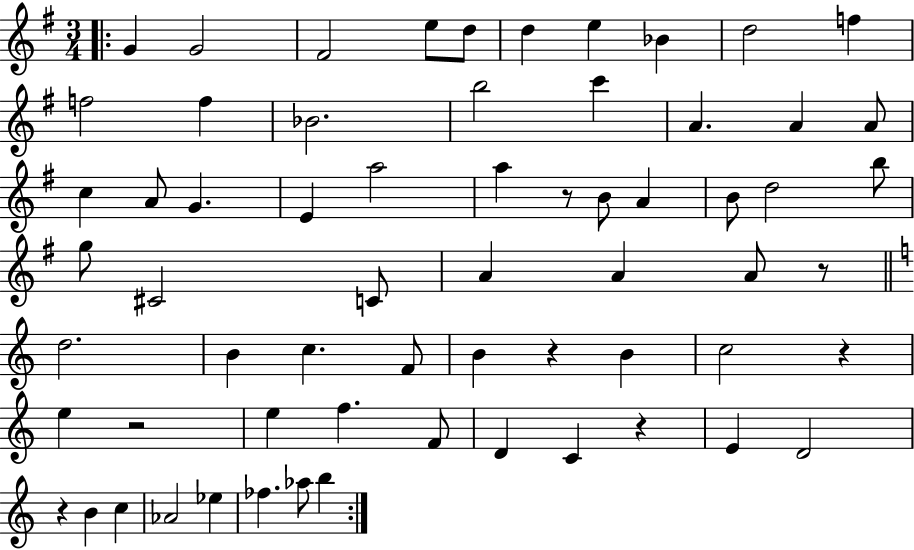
G4/q G4/h F#4/h E5/e D5/e D5/q E5/q Bb4/q D5/h F5/q F5/h F5/q Bb4/h. B5/h C6/q A4/q. A4/q A4/e C5/q A4/e G4/q. E4/q A5/h A5/q R/e B4/e A4/q B4/e D5/h B5/e G5/e C#4/h C4/e A4/q A4/q A4/e R/e D5/h. B4/q C5/q. F4/e B4/q R/q B4/q C5/h R/q E5/q R/h E5/q F5/q. F4/e D4/q C4/q R/q E4/q D4/h R/q B4/q C5/q Ab4/h Eb5/q Fb5/q. Ab5/e B5/q